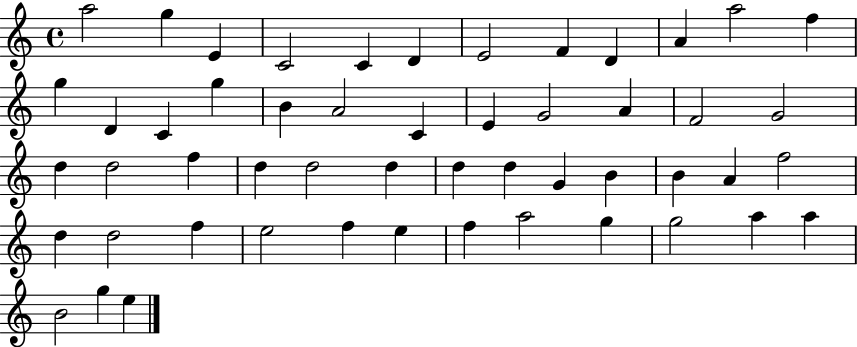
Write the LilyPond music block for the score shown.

{
  \clef treble
  \time 4/4
  \defaultTimeSignature
  \key c \major
  a''2 g''4 e'4 | c'2 c'4 d'4 | e'2 f'4 d'4 | a'4 a''2 f''4 | \break g''4 d'4 c'4 g''4 | b'4 a'2 c'4 | e'4 g'2 a'4 | f'2 g'2 | \break d''4 d''2 f''4 | d''4 d''2 d''4 | d''4 d''4 g'4 b'4 | b'4 a'4 f''2 | \break d''4 d''2 f''4 | e''2 f''4 e''4 | f''4 a''2 g''4 | g''2 a''4 a''4 | \break b'2 g''4 e''4 | \bar "|."
}